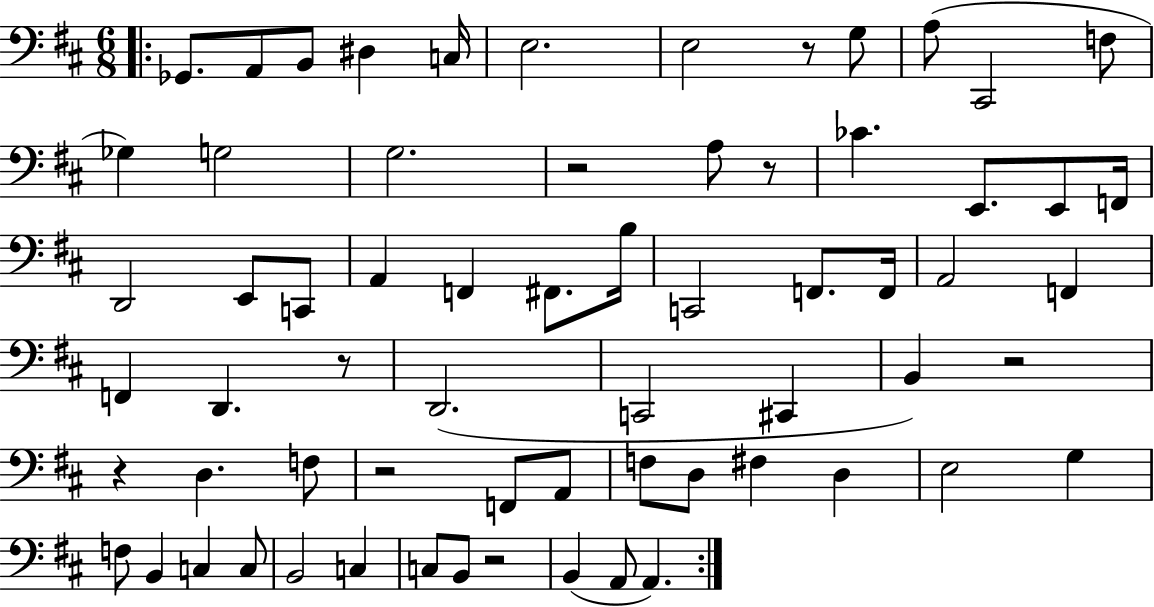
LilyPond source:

{
  \clef bass
  \numericTimeSignature
  \time 6/8
  \key d \major
  \repeat volta 2 { \bar ".|:" ges,8. a,8 b,8 dis4 c16 | e2. | e2 r8 g8 | a8( cis,2 f8 | \break ges4) g2 | g2. | r2 a8 r8 | ces'4. e,8. e,8 f,16 | \break d,2 e,8 c,8 | a,4 f,4 fis,8. b16 | c,2 f,8. f,16 | a,2 f,4 | \break f,4 d,4. r8 | d,2.( | c,2 cis,4 | b,4) r2 | \break r4 d4. f8 | r2 f,8 a,8 | f8 d8 fis4 d4 | e2 g4 | \break f8 b,4 c4 c8 | b,2 c4 | c8 b,8 r2 | b,4( a,8 a,4.) | \break }
}